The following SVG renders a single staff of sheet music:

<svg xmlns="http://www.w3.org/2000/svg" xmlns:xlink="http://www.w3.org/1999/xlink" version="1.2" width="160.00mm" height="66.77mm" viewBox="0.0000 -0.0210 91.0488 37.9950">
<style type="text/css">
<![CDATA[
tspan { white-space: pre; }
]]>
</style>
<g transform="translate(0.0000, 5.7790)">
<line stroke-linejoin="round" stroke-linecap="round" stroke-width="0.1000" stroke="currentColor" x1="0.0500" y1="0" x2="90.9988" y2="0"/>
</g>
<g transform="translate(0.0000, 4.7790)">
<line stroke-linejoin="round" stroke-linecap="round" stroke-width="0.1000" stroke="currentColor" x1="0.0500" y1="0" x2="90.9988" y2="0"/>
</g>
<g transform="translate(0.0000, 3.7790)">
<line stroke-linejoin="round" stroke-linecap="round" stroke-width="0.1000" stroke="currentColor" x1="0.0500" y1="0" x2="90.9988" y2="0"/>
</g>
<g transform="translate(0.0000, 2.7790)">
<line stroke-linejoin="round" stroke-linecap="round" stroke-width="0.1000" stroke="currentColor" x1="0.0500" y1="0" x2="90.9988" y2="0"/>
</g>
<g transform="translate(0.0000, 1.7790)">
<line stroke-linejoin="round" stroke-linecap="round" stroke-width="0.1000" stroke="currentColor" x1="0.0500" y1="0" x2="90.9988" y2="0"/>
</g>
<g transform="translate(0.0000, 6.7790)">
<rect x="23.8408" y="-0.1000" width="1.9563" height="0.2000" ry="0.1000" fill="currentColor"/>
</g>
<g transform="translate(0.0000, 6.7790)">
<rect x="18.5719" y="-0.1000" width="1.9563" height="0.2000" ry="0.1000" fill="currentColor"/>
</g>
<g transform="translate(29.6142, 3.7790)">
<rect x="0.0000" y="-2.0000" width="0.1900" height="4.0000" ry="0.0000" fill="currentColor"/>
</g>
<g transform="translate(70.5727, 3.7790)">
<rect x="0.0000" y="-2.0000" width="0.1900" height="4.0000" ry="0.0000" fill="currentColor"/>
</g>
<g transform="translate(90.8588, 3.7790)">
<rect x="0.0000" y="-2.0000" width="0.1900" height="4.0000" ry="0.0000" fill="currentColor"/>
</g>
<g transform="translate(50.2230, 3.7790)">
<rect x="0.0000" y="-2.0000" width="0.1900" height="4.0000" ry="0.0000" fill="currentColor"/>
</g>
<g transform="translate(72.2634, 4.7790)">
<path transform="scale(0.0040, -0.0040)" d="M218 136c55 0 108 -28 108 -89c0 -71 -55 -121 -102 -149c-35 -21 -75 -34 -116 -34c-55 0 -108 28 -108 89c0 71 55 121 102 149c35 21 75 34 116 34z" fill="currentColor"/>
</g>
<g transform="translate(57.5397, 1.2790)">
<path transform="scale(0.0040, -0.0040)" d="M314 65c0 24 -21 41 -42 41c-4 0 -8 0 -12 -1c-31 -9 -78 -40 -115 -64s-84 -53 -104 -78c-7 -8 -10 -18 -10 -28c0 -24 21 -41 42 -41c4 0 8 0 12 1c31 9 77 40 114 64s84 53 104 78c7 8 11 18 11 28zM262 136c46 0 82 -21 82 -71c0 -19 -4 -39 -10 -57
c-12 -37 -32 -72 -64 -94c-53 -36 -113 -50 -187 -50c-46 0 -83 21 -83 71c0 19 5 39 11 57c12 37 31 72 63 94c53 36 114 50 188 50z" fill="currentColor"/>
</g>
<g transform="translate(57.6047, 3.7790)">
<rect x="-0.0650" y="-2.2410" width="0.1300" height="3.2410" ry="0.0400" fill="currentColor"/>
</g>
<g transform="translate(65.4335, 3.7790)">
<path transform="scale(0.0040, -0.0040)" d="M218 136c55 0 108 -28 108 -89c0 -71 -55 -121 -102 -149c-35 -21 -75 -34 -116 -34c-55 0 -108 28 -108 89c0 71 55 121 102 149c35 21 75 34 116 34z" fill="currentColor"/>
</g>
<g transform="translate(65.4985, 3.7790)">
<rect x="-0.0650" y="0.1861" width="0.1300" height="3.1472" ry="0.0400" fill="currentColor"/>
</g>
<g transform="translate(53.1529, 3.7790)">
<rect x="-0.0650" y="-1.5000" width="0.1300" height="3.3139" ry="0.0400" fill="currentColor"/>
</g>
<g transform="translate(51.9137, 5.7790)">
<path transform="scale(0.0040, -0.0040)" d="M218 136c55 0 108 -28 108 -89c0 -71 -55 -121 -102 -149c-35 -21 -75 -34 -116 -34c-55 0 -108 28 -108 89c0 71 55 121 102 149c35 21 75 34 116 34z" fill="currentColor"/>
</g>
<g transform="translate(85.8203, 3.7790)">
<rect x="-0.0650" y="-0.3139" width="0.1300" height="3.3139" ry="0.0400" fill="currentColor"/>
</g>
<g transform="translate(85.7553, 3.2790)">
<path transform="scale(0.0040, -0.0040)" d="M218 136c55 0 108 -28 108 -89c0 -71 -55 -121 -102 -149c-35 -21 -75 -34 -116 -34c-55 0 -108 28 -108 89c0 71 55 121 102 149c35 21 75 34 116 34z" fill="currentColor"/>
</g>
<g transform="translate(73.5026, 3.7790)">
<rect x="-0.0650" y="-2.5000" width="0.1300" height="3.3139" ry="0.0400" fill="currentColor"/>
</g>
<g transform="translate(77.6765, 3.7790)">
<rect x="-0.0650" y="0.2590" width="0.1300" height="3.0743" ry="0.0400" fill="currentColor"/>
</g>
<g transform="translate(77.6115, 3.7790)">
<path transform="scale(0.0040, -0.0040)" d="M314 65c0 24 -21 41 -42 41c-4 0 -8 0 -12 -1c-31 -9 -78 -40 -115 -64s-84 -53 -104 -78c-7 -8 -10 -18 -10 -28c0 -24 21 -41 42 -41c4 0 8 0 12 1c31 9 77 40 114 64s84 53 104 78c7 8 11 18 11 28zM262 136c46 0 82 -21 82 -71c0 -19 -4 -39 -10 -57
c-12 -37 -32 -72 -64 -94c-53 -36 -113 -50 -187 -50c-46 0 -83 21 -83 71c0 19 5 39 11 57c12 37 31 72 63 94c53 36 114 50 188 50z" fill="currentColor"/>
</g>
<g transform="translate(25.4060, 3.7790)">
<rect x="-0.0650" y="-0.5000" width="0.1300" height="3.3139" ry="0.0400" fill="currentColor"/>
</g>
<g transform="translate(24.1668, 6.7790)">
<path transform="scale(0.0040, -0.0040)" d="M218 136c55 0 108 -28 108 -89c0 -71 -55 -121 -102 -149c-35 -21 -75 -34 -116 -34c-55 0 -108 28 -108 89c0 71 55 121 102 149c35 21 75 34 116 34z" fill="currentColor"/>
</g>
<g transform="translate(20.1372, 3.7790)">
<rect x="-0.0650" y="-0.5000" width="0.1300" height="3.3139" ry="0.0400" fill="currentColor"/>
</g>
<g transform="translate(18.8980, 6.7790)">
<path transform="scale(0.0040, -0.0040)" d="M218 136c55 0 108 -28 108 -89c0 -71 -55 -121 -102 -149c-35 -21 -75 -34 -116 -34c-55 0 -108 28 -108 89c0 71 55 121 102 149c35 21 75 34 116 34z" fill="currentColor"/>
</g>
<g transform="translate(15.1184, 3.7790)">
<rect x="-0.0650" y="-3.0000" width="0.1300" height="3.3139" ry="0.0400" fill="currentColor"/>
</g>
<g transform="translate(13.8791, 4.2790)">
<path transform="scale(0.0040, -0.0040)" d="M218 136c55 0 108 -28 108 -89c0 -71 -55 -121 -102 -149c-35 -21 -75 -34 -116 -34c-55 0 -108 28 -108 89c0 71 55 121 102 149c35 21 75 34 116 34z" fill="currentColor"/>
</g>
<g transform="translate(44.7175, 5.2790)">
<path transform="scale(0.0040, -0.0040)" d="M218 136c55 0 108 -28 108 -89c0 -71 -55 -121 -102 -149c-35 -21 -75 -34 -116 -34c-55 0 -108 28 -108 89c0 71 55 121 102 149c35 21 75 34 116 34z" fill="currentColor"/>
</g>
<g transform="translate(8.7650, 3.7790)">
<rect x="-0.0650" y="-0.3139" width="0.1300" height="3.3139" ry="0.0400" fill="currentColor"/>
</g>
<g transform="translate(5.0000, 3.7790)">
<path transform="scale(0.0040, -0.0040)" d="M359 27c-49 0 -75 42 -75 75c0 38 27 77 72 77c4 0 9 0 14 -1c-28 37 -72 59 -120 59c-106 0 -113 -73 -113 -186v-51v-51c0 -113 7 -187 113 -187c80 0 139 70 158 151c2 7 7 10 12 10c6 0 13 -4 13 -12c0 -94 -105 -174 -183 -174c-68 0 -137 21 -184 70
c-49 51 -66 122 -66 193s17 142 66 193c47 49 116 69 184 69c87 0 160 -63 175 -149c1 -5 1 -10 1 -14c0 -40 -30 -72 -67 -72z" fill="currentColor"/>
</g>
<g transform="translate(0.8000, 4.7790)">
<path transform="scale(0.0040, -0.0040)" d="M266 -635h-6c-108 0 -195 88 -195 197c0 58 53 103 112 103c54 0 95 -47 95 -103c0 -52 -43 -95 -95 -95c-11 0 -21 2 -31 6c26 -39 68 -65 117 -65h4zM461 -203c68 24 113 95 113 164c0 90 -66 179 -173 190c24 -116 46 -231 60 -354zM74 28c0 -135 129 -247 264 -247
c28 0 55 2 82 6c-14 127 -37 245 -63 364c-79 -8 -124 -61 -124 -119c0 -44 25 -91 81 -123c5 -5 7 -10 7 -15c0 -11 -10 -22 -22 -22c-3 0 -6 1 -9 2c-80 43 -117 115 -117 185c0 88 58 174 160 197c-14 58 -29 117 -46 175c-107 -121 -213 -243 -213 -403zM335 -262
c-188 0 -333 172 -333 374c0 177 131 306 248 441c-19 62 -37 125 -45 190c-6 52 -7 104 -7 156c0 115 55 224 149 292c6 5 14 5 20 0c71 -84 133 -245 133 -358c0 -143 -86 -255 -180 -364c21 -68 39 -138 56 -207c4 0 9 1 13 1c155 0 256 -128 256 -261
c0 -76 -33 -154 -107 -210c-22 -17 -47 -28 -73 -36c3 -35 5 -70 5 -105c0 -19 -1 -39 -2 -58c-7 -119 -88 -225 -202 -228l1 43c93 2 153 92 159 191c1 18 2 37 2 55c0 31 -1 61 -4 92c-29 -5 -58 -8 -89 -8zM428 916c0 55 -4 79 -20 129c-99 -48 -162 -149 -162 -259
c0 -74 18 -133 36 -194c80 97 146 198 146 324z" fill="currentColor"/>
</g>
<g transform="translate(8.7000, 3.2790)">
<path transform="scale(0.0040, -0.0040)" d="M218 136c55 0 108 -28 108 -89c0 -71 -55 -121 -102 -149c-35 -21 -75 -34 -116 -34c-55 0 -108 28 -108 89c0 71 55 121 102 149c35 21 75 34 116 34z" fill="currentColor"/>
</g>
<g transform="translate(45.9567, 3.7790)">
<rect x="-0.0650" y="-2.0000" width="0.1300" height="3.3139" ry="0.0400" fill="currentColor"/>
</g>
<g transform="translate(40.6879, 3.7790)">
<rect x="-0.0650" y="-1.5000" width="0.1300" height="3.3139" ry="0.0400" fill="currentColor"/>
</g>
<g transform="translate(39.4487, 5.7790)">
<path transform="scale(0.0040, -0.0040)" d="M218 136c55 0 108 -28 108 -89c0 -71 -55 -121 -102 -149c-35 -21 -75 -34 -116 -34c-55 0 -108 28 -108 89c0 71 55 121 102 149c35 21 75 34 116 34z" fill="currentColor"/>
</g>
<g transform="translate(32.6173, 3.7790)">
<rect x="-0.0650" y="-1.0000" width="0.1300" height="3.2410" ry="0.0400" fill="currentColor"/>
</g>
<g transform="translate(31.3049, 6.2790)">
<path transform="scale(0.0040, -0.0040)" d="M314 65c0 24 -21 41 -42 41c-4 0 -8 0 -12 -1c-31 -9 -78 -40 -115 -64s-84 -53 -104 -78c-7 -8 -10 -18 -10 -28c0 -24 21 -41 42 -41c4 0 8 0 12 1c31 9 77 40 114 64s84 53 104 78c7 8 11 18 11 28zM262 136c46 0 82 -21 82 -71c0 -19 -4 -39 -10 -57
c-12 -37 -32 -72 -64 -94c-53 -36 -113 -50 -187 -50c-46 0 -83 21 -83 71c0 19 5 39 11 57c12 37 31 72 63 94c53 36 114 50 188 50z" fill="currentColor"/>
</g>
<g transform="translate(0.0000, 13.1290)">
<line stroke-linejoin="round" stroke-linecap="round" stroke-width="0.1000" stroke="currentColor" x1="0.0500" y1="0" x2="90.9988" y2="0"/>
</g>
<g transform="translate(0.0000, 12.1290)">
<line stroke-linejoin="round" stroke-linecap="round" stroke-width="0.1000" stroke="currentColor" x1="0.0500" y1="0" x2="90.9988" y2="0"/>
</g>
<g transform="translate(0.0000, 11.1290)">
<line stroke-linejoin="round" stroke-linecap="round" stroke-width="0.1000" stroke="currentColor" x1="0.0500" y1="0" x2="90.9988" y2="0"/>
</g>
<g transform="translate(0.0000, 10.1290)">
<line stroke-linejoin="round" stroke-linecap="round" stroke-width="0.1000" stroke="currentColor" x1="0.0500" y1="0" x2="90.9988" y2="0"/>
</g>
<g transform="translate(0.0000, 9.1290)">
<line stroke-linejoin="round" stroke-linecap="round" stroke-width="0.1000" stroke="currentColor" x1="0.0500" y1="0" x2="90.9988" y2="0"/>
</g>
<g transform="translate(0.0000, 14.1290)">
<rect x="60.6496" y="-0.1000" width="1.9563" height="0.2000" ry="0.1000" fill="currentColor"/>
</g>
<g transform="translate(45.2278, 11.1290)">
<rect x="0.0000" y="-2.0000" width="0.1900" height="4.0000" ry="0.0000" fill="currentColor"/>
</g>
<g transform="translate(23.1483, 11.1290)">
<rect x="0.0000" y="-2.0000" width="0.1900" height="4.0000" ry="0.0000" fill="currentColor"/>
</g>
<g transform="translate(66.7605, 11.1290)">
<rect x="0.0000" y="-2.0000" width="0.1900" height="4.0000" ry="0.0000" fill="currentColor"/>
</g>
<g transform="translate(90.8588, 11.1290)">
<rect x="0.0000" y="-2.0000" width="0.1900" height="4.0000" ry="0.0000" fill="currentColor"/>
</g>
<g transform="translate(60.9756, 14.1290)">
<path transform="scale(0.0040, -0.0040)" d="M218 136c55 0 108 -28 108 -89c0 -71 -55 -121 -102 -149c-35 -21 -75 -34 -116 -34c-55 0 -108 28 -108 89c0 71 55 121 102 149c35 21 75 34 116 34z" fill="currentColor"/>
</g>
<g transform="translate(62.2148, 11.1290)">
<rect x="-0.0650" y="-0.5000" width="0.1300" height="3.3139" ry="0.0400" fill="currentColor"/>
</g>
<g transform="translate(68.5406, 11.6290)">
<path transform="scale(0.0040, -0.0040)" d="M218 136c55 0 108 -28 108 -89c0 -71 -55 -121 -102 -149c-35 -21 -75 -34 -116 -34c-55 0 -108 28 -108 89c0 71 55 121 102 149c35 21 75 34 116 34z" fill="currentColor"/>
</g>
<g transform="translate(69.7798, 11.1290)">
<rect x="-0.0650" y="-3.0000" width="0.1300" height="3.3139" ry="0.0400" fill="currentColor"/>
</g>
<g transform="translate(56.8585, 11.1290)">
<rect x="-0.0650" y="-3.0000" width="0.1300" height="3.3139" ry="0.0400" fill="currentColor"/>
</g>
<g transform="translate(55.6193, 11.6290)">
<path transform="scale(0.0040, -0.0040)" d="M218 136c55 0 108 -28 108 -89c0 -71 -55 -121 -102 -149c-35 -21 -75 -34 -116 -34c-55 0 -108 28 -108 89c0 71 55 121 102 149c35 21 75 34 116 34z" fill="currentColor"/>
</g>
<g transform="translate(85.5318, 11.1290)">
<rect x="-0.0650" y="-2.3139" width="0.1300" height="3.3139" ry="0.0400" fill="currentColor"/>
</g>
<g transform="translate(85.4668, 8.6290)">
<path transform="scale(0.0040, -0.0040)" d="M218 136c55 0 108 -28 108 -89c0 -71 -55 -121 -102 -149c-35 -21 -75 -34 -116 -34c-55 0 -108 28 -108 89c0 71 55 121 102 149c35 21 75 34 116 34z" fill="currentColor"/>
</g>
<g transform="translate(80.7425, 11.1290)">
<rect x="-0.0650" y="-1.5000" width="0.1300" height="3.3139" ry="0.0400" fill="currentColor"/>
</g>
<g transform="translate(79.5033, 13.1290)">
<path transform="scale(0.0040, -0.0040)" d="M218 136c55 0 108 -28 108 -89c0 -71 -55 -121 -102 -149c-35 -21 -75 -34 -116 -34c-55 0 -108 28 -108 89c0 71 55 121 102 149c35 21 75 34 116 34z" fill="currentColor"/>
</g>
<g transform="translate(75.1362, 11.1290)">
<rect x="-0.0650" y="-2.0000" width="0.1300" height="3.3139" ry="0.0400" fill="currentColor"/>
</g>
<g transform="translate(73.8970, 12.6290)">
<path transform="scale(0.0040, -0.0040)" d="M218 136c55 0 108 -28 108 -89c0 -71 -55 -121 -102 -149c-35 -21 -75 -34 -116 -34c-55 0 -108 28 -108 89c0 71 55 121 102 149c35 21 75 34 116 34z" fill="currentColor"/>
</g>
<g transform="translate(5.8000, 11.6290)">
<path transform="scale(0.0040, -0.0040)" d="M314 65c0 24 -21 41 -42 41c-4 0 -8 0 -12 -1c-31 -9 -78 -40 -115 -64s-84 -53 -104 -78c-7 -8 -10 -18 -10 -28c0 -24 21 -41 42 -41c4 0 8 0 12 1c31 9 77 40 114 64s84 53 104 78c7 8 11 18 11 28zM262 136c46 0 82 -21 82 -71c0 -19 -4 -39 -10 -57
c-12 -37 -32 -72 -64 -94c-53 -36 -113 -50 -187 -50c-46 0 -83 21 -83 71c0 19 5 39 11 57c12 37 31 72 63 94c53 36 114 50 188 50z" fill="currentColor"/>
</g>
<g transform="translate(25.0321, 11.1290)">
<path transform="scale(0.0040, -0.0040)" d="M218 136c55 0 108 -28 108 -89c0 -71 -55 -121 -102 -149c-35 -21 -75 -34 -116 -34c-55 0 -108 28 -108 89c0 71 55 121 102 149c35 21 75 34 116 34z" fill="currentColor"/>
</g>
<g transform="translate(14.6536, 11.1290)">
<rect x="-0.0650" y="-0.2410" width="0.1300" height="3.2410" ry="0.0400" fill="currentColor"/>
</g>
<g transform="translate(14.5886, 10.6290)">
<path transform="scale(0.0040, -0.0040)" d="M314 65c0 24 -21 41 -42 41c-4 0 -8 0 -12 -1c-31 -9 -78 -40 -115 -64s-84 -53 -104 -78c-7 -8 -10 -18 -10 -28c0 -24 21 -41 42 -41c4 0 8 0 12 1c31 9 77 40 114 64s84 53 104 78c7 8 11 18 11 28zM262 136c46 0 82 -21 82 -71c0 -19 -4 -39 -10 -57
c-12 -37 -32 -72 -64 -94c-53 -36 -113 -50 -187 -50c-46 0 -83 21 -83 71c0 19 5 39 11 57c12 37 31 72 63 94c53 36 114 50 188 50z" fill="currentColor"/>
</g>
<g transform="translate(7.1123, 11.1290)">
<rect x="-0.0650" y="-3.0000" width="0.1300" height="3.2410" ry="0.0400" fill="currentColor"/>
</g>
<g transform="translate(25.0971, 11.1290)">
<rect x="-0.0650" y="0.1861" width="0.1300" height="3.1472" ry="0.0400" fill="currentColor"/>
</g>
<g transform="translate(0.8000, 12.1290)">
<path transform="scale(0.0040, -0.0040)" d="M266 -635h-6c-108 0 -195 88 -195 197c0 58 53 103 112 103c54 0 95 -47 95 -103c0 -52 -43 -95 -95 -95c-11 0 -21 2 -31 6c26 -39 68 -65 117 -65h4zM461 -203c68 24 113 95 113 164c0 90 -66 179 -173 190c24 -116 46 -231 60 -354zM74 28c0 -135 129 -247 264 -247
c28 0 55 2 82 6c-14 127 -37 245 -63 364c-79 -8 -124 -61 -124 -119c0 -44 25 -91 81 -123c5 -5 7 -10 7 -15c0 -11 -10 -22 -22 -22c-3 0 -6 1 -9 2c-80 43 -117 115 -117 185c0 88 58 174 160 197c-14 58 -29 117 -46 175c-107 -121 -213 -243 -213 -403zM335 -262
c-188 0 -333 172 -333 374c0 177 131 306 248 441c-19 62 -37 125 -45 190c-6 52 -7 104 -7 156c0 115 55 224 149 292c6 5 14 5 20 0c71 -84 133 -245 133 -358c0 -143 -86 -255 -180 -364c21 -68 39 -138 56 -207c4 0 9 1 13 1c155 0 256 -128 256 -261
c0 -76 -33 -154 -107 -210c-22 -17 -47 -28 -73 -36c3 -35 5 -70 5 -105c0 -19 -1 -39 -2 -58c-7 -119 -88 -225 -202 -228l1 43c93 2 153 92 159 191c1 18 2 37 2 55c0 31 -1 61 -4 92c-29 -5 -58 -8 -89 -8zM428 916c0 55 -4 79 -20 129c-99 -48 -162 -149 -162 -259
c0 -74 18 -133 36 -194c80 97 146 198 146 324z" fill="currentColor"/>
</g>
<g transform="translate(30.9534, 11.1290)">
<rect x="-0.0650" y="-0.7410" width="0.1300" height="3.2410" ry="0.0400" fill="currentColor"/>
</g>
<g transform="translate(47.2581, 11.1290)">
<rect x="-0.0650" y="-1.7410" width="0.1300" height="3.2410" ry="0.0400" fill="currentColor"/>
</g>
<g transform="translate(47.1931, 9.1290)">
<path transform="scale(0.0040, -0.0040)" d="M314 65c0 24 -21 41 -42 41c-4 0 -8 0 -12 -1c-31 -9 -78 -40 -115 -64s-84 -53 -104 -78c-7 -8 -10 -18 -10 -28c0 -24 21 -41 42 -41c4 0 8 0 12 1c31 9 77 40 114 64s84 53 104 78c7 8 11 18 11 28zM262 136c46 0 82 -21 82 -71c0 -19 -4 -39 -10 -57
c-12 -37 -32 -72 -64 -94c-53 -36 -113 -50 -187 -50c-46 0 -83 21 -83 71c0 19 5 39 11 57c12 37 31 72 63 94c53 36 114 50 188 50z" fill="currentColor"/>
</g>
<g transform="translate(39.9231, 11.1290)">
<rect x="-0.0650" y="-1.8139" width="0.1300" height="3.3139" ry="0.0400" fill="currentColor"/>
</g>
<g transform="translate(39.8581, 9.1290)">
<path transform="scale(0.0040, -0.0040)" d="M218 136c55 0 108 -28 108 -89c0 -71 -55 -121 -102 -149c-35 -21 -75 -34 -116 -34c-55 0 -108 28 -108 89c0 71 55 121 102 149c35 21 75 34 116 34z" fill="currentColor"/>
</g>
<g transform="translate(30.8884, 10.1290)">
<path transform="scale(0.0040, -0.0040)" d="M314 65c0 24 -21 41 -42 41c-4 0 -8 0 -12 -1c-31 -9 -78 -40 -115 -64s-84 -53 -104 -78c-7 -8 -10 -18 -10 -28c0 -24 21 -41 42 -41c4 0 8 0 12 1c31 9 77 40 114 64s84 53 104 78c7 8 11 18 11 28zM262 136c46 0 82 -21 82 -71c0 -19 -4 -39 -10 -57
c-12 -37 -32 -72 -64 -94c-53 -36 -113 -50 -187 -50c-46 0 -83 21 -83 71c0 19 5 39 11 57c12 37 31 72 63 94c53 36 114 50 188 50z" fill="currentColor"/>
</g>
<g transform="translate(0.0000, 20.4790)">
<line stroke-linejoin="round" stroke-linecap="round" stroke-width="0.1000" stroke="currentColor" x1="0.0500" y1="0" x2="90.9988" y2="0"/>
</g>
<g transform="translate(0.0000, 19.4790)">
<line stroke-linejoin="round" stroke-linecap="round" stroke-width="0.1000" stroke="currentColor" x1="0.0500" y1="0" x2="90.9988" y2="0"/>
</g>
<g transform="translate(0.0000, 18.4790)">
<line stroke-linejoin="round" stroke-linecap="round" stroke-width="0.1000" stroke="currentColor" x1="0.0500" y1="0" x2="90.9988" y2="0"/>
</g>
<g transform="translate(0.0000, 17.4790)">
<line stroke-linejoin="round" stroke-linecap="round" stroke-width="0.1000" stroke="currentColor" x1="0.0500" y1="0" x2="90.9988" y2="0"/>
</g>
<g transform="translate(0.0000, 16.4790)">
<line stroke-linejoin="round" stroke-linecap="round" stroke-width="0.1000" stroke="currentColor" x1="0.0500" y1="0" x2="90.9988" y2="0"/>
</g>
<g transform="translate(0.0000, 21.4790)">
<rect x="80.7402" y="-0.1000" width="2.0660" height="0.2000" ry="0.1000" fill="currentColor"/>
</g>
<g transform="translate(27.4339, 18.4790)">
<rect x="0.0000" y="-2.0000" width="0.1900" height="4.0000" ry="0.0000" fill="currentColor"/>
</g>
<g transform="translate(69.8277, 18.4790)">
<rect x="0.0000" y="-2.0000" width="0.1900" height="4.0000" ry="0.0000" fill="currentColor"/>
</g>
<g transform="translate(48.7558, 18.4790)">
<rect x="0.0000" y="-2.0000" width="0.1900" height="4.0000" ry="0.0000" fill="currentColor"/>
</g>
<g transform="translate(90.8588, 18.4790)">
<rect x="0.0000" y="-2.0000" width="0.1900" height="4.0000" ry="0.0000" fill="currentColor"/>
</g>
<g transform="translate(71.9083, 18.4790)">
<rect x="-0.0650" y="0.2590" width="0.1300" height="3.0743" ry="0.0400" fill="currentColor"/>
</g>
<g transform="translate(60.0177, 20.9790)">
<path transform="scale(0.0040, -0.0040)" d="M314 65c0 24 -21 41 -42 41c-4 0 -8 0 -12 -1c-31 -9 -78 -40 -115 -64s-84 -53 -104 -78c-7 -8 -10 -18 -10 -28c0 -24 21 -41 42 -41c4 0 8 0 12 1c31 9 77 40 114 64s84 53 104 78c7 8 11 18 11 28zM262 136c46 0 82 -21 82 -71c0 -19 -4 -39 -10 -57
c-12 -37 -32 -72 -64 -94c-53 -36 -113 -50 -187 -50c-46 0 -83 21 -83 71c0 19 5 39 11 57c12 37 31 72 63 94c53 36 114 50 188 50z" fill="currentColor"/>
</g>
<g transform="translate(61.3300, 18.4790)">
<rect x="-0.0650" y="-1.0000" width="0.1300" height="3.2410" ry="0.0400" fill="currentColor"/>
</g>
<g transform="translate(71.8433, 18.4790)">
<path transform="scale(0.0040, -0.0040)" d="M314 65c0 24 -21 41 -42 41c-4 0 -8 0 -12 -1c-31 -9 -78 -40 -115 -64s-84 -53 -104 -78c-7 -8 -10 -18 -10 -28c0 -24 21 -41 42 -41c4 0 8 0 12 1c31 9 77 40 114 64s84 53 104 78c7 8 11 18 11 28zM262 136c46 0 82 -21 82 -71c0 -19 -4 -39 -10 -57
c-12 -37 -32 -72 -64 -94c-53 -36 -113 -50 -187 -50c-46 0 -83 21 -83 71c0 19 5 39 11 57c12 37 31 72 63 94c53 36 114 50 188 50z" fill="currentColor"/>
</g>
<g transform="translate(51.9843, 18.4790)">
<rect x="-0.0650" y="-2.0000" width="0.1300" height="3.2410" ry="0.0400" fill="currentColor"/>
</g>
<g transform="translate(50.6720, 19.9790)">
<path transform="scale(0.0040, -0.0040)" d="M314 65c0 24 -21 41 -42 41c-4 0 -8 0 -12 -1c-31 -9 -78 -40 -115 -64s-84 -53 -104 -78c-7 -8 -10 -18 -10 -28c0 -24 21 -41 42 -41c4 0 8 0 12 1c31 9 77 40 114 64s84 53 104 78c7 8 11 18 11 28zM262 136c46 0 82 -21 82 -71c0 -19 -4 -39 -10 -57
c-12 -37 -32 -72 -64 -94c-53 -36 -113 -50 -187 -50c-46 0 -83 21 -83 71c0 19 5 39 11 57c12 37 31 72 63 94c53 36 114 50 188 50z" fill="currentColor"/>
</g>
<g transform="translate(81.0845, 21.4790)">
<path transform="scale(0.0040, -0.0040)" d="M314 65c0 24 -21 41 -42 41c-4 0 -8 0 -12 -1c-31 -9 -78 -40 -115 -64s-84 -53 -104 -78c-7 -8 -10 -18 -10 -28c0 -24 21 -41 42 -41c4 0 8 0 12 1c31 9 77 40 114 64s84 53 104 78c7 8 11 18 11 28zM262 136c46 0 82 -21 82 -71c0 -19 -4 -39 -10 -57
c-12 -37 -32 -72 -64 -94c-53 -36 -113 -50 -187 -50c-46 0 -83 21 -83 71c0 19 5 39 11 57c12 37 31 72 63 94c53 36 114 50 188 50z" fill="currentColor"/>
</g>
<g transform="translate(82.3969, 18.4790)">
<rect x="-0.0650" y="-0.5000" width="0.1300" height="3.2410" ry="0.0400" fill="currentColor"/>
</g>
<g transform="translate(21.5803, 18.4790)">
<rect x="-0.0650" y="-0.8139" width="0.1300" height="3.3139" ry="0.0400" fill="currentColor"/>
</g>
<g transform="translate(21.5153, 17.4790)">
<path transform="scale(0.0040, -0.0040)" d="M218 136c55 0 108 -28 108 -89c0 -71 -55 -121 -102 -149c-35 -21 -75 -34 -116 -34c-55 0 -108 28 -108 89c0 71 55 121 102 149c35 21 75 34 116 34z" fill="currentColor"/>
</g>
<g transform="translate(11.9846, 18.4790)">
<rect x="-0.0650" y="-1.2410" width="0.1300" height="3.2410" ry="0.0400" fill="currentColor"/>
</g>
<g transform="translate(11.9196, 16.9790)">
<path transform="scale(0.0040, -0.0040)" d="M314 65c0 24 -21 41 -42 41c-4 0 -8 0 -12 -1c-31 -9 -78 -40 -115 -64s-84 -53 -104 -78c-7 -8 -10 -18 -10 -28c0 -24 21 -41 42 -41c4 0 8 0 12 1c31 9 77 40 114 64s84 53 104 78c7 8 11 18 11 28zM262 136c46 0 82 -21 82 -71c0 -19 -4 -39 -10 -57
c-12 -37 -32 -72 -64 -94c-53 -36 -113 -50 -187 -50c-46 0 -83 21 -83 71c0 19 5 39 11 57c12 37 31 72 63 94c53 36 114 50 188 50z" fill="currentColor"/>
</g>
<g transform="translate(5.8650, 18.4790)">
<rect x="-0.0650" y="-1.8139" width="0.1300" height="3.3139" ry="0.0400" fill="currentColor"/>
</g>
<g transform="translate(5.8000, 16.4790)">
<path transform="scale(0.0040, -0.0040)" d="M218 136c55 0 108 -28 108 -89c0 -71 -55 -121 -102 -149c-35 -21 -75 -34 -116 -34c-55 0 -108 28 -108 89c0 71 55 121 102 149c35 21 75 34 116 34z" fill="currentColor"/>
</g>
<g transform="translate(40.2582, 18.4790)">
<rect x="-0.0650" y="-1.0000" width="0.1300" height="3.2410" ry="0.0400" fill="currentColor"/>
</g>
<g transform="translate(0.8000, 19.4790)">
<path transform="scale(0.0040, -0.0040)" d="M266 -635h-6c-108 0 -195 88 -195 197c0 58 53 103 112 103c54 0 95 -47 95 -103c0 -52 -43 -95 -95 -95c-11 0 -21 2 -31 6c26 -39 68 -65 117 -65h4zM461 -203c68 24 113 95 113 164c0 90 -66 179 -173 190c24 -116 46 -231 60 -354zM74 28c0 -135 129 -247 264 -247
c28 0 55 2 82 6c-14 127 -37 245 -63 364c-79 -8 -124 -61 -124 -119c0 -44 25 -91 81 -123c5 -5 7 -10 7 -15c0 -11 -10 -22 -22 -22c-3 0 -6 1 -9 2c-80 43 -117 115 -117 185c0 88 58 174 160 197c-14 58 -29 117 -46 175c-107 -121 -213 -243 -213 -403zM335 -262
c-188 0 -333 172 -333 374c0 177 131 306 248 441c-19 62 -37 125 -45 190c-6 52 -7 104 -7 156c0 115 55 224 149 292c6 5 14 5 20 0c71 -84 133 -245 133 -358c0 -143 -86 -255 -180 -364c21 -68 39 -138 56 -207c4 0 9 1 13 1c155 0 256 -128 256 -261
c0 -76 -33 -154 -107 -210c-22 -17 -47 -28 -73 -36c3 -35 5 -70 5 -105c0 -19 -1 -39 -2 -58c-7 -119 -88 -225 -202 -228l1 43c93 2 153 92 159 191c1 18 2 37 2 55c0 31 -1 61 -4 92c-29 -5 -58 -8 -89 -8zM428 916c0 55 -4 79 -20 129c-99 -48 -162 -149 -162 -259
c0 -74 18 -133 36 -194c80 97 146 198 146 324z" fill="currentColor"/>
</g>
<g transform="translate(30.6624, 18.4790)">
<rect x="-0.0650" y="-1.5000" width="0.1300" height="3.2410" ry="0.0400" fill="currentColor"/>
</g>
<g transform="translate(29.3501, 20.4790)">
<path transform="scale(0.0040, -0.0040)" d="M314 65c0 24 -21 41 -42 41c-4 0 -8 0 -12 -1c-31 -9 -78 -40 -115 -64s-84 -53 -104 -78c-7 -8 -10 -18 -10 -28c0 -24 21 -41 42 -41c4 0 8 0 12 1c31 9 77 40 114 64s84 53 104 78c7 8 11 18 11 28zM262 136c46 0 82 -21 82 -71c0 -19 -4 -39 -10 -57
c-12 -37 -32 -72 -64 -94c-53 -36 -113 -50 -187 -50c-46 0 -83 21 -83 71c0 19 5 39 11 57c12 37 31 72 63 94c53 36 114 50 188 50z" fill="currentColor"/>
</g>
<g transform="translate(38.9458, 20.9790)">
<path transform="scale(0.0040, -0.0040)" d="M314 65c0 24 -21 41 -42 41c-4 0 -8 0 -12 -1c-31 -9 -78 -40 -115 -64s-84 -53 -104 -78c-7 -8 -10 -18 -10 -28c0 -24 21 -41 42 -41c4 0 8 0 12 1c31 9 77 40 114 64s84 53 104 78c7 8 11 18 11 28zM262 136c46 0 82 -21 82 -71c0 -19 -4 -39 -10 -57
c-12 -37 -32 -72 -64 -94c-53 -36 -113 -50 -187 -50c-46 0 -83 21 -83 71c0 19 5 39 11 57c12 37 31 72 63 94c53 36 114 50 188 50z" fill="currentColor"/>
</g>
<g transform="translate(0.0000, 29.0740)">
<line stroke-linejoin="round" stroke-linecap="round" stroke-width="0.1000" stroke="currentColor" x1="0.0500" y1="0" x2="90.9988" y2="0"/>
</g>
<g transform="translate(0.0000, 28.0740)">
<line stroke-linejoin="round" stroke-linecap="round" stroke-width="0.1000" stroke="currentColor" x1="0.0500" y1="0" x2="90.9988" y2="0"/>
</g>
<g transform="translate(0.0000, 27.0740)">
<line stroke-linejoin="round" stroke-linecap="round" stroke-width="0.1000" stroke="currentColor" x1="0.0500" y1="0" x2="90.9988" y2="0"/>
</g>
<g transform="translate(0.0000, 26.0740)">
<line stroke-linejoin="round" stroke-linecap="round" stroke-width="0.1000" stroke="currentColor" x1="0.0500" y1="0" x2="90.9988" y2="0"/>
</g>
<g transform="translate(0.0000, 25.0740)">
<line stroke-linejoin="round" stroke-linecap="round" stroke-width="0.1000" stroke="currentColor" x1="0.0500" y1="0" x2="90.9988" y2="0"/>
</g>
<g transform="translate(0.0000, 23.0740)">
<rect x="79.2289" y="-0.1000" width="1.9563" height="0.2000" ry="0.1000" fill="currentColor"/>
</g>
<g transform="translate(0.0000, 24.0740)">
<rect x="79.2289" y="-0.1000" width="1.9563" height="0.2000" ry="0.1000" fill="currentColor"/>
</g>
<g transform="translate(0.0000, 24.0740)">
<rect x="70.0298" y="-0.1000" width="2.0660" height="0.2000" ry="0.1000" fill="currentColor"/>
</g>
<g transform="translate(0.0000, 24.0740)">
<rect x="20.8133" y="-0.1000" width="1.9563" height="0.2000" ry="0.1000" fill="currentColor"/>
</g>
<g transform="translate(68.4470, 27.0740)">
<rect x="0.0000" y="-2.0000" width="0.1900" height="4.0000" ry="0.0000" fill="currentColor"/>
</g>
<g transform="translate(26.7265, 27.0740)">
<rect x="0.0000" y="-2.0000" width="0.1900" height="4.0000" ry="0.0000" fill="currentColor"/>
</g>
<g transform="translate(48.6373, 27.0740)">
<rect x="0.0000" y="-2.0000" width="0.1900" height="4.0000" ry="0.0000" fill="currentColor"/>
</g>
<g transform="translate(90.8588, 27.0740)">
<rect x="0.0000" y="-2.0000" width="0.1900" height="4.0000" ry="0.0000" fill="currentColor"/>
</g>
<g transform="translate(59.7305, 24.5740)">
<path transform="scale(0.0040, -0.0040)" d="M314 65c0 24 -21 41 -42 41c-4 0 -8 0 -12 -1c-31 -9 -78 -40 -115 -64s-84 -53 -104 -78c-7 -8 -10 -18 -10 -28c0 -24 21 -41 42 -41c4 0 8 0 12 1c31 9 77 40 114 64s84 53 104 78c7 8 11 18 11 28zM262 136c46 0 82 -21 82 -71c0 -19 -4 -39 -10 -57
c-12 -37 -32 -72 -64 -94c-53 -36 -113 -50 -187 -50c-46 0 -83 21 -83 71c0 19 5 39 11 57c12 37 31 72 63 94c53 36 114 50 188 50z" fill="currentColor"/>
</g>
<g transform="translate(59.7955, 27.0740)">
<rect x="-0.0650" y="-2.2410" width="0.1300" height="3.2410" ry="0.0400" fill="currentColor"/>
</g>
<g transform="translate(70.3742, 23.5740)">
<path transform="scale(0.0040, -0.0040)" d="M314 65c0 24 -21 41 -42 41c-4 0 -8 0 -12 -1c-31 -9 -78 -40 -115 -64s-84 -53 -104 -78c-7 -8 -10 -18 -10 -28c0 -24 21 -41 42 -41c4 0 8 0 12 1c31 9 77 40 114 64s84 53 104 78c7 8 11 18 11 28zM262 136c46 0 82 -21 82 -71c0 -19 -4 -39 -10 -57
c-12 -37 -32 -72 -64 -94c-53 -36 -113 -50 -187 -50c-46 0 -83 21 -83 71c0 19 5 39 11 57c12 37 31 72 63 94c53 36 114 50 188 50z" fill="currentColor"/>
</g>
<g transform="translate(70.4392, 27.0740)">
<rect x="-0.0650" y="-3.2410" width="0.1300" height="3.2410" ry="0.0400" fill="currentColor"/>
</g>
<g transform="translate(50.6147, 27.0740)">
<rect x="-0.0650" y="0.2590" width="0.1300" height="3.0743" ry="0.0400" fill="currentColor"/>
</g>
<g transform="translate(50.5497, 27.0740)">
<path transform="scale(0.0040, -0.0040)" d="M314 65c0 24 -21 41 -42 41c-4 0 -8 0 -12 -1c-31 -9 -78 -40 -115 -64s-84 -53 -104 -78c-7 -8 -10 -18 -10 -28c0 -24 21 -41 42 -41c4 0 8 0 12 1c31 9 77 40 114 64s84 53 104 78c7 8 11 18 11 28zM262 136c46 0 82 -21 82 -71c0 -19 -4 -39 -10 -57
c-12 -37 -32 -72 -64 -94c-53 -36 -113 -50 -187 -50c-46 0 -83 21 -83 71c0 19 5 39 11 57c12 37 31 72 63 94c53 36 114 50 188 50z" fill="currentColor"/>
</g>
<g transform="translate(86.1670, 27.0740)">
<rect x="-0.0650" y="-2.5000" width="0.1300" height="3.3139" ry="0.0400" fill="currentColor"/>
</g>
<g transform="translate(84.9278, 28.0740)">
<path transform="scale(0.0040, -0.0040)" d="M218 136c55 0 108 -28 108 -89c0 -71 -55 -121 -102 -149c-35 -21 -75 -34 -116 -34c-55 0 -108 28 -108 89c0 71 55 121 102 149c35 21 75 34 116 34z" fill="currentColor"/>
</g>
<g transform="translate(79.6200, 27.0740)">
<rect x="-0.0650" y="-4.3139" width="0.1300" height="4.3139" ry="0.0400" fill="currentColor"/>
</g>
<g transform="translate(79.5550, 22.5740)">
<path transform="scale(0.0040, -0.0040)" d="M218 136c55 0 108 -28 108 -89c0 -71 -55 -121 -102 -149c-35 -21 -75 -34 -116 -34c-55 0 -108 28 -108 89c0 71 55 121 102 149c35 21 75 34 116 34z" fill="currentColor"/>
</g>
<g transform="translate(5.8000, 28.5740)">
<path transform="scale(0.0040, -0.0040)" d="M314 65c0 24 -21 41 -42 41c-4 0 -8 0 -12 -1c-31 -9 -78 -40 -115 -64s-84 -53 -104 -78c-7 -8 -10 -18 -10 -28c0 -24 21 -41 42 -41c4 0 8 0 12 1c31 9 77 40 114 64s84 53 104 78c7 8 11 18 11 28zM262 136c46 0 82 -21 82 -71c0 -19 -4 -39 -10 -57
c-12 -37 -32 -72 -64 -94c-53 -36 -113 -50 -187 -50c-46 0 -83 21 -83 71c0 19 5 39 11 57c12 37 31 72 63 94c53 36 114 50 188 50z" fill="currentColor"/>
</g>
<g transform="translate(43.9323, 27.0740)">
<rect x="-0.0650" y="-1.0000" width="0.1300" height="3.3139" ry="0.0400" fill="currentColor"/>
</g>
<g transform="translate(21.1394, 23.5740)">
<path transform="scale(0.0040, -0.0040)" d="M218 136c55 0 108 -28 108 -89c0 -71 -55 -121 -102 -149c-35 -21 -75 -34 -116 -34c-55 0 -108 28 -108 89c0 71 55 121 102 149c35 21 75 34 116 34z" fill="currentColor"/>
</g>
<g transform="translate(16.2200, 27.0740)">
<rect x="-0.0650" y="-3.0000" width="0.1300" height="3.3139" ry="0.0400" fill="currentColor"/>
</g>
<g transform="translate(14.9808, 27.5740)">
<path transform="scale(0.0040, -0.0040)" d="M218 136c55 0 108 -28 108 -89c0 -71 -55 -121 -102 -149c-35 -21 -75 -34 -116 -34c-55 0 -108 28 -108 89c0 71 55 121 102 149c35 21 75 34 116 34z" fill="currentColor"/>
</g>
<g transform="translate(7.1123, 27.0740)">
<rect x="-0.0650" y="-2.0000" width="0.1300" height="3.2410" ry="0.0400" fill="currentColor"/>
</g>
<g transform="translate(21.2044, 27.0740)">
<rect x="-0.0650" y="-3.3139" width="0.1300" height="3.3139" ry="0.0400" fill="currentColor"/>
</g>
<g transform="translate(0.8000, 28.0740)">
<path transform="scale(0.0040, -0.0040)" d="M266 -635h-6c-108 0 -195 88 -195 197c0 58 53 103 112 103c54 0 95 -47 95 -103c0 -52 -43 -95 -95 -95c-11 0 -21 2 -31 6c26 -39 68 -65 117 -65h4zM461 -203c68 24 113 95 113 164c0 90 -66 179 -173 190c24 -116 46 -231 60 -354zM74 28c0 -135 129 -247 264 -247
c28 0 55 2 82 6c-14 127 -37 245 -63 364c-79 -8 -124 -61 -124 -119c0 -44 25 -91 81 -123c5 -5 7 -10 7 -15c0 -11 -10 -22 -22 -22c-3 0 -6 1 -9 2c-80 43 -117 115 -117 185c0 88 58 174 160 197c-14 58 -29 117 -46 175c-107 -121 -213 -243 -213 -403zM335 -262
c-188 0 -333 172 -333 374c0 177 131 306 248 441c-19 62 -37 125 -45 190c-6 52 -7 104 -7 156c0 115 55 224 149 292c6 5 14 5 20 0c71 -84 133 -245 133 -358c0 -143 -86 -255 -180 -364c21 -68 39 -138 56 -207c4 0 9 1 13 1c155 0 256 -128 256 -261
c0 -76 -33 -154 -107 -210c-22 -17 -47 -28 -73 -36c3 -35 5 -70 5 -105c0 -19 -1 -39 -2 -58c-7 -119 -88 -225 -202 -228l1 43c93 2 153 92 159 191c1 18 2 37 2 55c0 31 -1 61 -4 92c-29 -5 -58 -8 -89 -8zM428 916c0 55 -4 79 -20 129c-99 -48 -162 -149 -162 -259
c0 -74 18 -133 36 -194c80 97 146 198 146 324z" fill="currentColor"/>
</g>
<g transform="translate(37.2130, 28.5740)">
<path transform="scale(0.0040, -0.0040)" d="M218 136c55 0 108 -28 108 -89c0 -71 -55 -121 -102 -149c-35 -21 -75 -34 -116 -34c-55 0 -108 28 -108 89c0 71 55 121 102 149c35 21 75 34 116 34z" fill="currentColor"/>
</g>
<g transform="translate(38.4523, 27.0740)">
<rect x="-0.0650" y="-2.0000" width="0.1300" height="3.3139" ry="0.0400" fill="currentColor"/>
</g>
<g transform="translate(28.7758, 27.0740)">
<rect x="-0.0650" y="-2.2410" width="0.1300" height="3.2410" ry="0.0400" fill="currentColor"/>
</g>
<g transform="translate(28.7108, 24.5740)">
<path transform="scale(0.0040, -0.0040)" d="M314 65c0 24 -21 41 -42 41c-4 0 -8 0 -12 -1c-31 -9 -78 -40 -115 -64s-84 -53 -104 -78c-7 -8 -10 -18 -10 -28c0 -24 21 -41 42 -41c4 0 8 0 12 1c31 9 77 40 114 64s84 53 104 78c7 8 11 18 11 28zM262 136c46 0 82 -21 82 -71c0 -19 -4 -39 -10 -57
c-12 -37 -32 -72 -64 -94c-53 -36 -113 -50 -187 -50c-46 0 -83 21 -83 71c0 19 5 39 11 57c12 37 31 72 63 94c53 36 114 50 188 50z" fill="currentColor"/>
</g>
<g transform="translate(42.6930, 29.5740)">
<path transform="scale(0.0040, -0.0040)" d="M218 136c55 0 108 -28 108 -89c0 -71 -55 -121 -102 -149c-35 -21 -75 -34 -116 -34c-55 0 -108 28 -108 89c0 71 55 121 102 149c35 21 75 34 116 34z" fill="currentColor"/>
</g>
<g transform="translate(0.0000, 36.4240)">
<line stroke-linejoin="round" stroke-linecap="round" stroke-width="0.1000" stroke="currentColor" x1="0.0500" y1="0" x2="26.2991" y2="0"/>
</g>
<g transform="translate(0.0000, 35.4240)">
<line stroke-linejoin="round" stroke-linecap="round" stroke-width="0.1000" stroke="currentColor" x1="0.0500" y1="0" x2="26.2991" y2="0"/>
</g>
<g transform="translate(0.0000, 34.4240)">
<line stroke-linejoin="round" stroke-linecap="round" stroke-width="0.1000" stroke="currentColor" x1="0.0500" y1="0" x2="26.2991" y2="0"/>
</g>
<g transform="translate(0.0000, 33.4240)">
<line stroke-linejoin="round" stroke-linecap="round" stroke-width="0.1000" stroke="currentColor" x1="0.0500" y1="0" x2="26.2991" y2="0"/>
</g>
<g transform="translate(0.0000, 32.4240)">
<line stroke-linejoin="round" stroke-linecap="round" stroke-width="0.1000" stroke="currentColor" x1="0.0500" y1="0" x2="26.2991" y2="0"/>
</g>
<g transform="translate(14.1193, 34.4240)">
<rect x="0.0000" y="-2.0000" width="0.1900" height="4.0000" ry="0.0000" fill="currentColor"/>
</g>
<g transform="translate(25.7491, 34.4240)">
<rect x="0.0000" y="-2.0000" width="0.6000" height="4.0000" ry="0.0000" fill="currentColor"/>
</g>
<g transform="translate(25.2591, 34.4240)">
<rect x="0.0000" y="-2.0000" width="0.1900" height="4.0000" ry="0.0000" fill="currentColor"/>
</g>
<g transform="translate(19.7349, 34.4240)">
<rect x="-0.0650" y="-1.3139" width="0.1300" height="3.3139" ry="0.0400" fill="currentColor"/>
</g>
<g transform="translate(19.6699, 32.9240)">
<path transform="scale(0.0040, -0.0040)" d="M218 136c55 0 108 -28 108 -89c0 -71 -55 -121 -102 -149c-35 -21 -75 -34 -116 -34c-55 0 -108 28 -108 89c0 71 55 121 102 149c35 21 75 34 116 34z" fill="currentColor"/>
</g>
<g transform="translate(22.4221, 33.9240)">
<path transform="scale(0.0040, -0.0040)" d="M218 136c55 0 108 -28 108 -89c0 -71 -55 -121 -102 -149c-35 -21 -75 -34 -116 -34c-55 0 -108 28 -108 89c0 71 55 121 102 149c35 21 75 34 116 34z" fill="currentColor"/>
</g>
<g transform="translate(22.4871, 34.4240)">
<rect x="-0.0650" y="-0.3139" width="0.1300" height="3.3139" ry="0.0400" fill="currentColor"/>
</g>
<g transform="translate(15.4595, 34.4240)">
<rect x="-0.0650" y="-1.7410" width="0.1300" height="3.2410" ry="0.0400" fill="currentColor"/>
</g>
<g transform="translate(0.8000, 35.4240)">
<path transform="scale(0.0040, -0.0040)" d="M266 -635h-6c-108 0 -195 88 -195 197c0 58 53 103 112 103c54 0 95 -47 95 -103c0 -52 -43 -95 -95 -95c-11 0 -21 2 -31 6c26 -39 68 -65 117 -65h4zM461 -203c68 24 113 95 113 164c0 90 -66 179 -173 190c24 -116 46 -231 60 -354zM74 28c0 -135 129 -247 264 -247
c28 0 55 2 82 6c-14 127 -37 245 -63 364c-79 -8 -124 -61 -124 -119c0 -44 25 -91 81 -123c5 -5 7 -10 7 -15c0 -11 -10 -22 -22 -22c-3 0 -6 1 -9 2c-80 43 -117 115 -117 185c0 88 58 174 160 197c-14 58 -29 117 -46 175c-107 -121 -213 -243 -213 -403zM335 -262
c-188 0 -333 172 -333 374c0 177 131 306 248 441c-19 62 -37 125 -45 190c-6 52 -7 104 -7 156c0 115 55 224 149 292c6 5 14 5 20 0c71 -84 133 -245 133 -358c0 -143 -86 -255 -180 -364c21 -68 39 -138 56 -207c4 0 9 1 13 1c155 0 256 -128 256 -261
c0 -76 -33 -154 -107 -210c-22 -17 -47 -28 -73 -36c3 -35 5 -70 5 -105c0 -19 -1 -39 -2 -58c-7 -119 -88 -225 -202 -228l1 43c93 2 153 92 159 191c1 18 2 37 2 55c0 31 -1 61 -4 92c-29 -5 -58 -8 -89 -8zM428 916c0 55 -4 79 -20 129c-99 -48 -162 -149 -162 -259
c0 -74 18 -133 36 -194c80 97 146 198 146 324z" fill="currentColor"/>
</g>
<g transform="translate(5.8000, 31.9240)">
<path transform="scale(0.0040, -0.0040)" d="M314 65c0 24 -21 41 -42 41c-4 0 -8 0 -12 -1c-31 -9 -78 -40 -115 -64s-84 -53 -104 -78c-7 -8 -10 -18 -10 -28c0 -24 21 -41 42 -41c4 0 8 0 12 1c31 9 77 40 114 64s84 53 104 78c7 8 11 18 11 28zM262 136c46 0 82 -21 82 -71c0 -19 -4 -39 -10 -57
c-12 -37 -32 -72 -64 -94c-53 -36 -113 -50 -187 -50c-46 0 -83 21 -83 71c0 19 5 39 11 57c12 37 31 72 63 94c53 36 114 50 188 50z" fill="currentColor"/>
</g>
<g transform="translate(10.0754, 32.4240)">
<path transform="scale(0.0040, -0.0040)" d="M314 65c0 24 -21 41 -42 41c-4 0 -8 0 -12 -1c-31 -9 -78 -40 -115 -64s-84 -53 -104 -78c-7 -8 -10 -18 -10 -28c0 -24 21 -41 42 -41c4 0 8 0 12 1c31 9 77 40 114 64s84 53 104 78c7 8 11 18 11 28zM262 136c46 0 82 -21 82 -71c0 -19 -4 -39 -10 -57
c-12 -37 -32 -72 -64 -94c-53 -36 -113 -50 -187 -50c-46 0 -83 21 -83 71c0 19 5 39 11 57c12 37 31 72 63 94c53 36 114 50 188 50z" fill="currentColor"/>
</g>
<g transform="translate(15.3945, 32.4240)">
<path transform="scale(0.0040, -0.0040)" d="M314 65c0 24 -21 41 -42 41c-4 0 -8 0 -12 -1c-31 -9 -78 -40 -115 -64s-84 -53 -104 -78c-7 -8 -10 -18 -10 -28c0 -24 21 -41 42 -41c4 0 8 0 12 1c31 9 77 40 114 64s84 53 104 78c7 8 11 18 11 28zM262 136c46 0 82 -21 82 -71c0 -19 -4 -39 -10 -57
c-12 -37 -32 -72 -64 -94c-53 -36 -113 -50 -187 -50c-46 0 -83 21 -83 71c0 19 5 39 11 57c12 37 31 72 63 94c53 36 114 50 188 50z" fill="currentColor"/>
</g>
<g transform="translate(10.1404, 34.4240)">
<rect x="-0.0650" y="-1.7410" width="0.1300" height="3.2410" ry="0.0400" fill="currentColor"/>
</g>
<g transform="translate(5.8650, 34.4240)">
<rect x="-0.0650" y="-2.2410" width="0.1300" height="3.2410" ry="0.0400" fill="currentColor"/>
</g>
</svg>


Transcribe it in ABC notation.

X:1
T:
M:C
L:1/8
K:C
c2 A2 C2 C2 | D4 E2 F2 | E2 g4 B2 | G2 B4 c2 |
A4 c4 | B2 d4 f2 | f4 A2 C2 | A2 F2 E2 g2 |
f2 e4 d2 | E4 D4 | F4 D4 | B4 C4 |
F4 A2 b2 | g4 F2 D2 | B4 g4 | b4 d'2 G2 |
g4 f4 | f4 e2 c2 |]